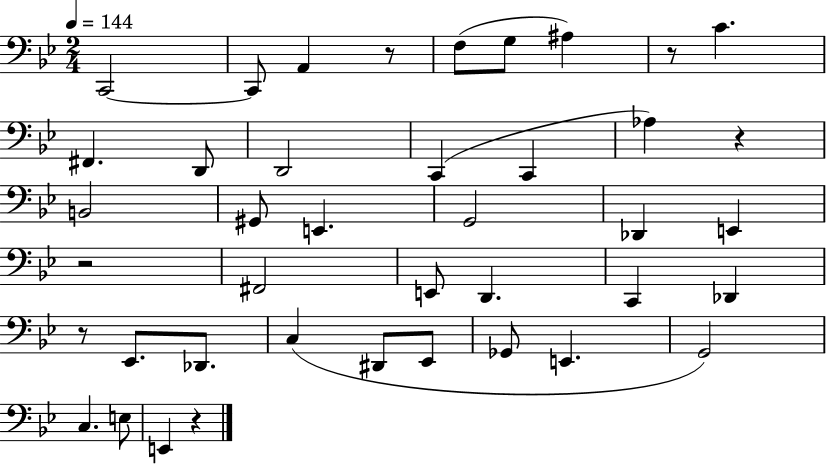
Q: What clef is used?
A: bass